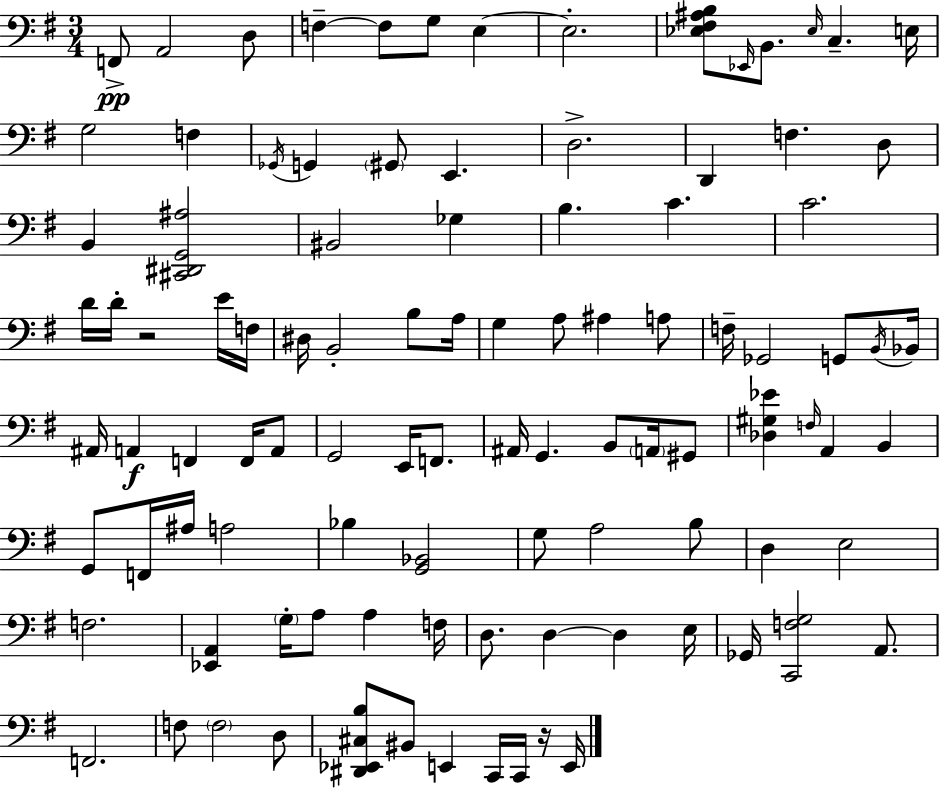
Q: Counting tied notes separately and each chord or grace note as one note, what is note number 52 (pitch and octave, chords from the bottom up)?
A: F2